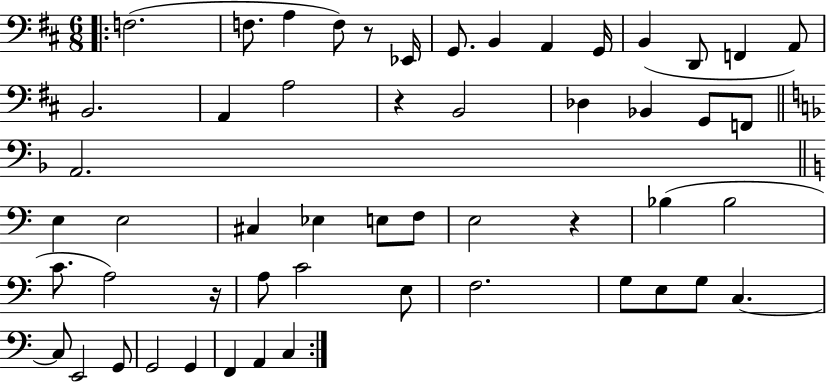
X:1
T:
M:6/8
L:1/8
K:D clef=bass
|: (=F,6 | =F,3/2 A,2 =F,) z _E,,/2 | G,,3/2 B,,2 A,,2 G,,/2 | (B,,2 D,, =F,,2 A,,) |
B,,6 | A,,2 A,4 | z2 B,,4 | _D,2 _B,,2 G,, =F,, ||
K:F clef=bass
A,,6 ||
K:C clef=bass
E,2 E,4 | ^C,2 _E,2 =E, F, | E,4 z2 | (_B,2 _B,4 |
C3/2 A,4) z/2 | A, C4 E, | F,6 | G, E, G, C,3- |
C, E,,4 G,, | G,,4 G,,2 | F,,2 A,,2 C,2 :|